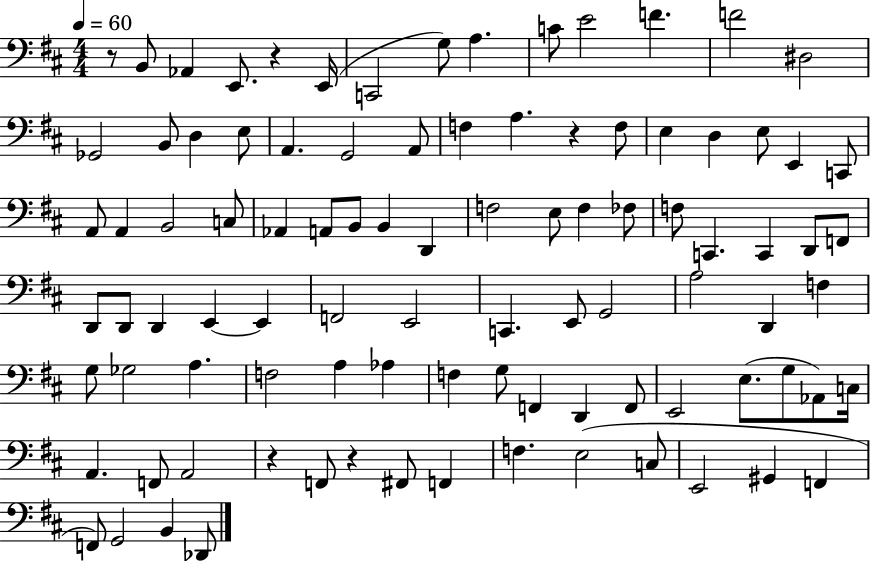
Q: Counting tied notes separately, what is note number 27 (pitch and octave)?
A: C2